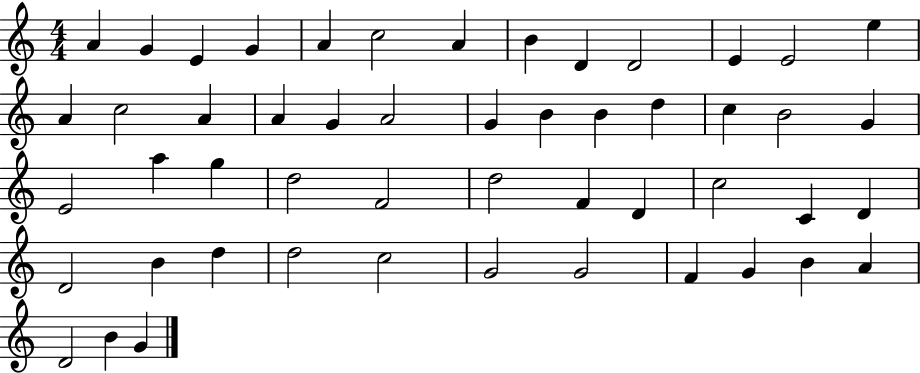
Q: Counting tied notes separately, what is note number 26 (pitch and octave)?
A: G4